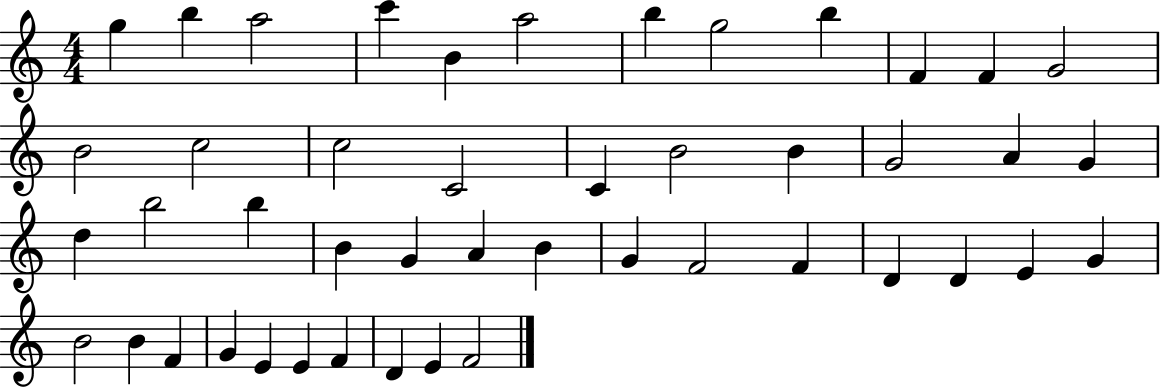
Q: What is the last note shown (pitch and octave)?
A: F4